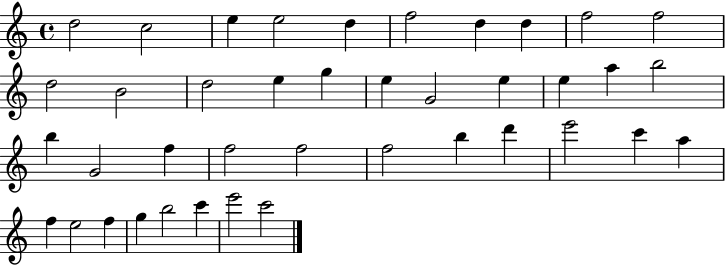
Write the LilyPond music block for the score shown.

{
  \clef treble
  \time 4/4
  \defaultTimeSignature
  \key c \major
  d''2 c''2 | e''4 e''2 d''4 | f''2 d''4 d''4 | f''2 f''2 | \break d''2 b'2 | d''2 e''4 g''4 | e''4 g'2 e''4 | e''4 a''4 b''2 | \break b''4 g'2 f''4 | f''2 f''2 | f''2 b''4 d'''4 | e'''2 c'''4 a''4 | \break f''4 e''2 f''4 | g''4 b''2 c'''4 | e'''2 c'''2 | \bar "|."
}